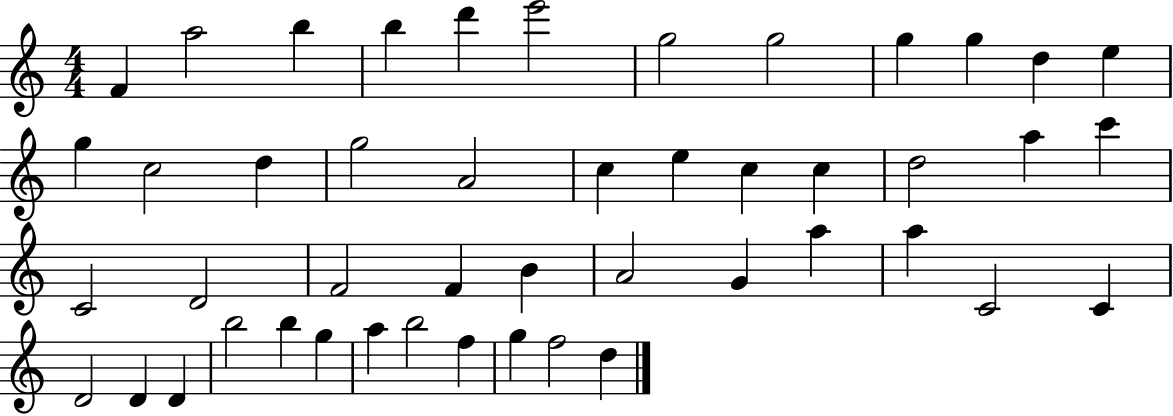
{
  \clef treble
  \numericTimeSignature
  \time 4/4
  \key c \major
  f'4 a''2 b''4 | b''4 d'''4 e'''2 | g''2 g''2 | g''4 g''4 d''4 e''4 | \break g''4 c''2 d''4 | g''2 a'2 | c''4 e''4 c''4 c''4 | d''2 a''4 c'''4 | \break c'2 d'2 | f'2 f'4 b'4 | a'2 g'4 a''4 | a''4 c'2 c'4 | \break d'2 d'4 d'4 | b''2 b''4 g''4 | a''4 b''2 f''4 | g''4 f''2 d''4 | \break \bar "|."
}